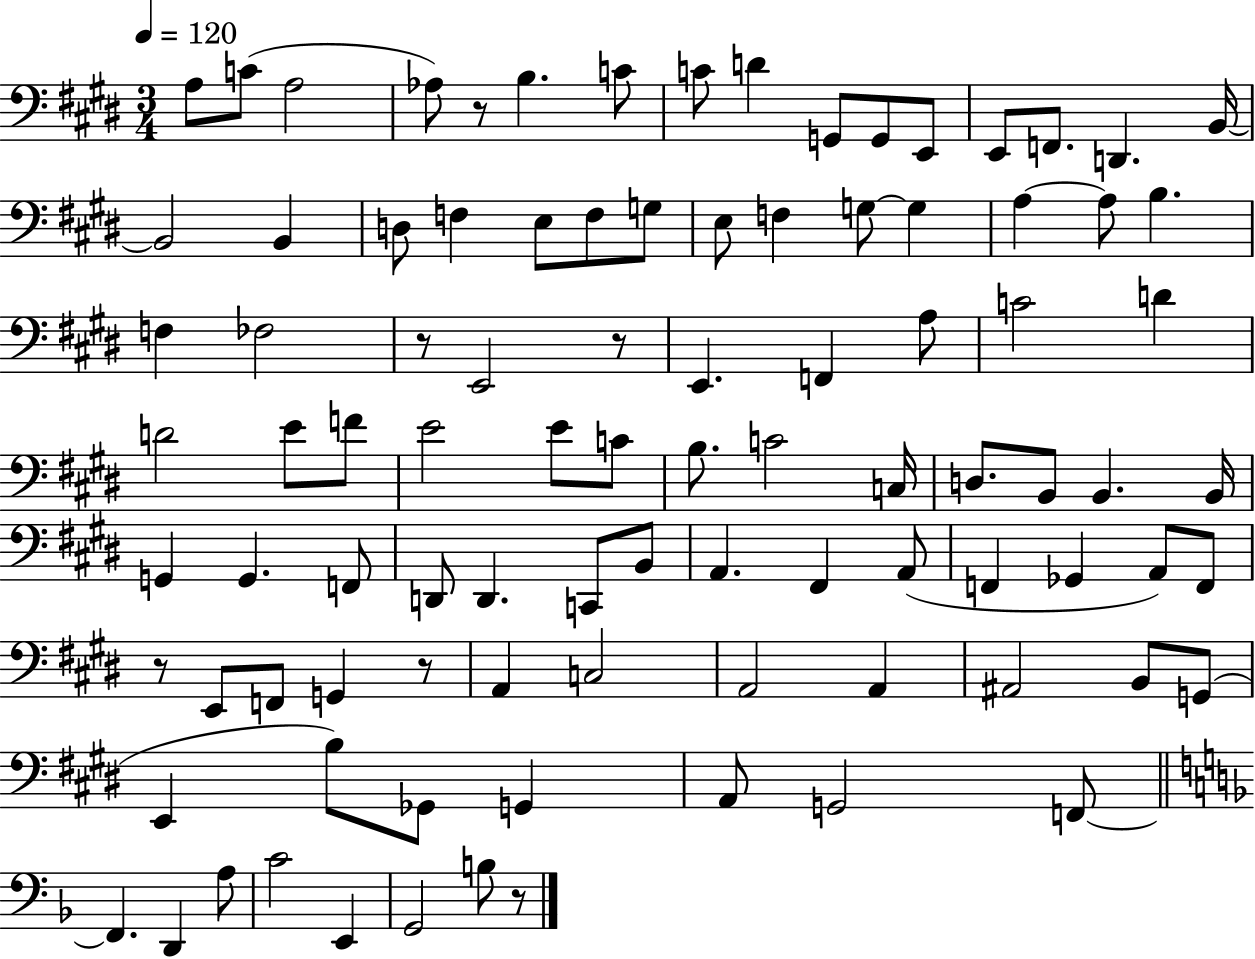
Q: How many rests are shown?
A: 6